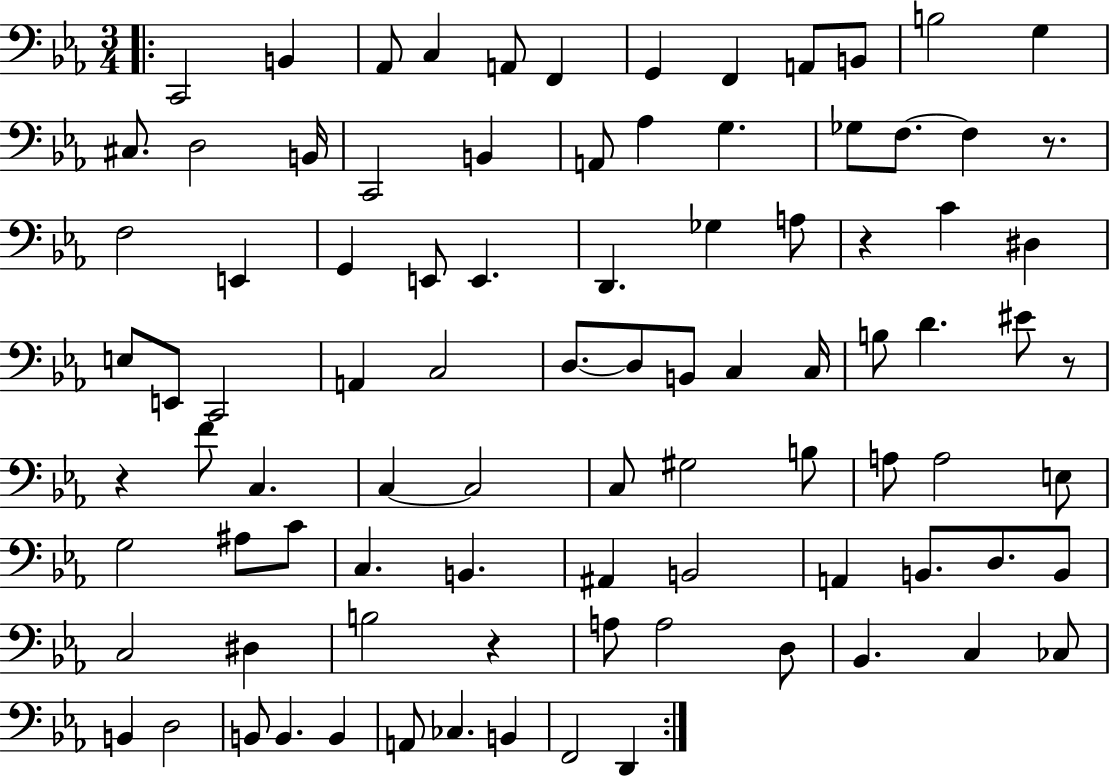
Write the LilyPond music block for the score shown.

{
  \clef bass
  \numericTimeSignature
  \time 3/4
  \key ees \major
  \repeat volta 2 { \bar ".|:" c,2 b,4 | aes,8 c4 a,8 f,4 | g,4 f,4 a,8 b,8 | b2 g4 | \break cis8. d2 b,16 | c,2 b,4 | a,8 aes4 g4. | ges8 f8.~ f4 r8. | \break f2 e,4 | g,4 e,8 e,4. | d,4. ges4 a8 | r4 c'4 dis4 | \break e8 e,8 c,2 | a,4 c2 | d8.~ d8 b,8 c4 c16 | b8 d'4. eis'8 r8 | \break r4 f'8 c4. | c4~ c2 | c8 gis2 b8 | a8 a2 e8 | \break g2 ais8 c'8 | c4. b,4. | ais,4 b,2 | a,4 b,8. d8. b,8 | \break c2 dis4 | b2 r4 | a8 a2 d8 | bes,4. c4 ces8 | \break b,4 d2 | b,8 b,4. b,4 | a,8 ces4. b,4 | f,2 d,4 | \break }
}